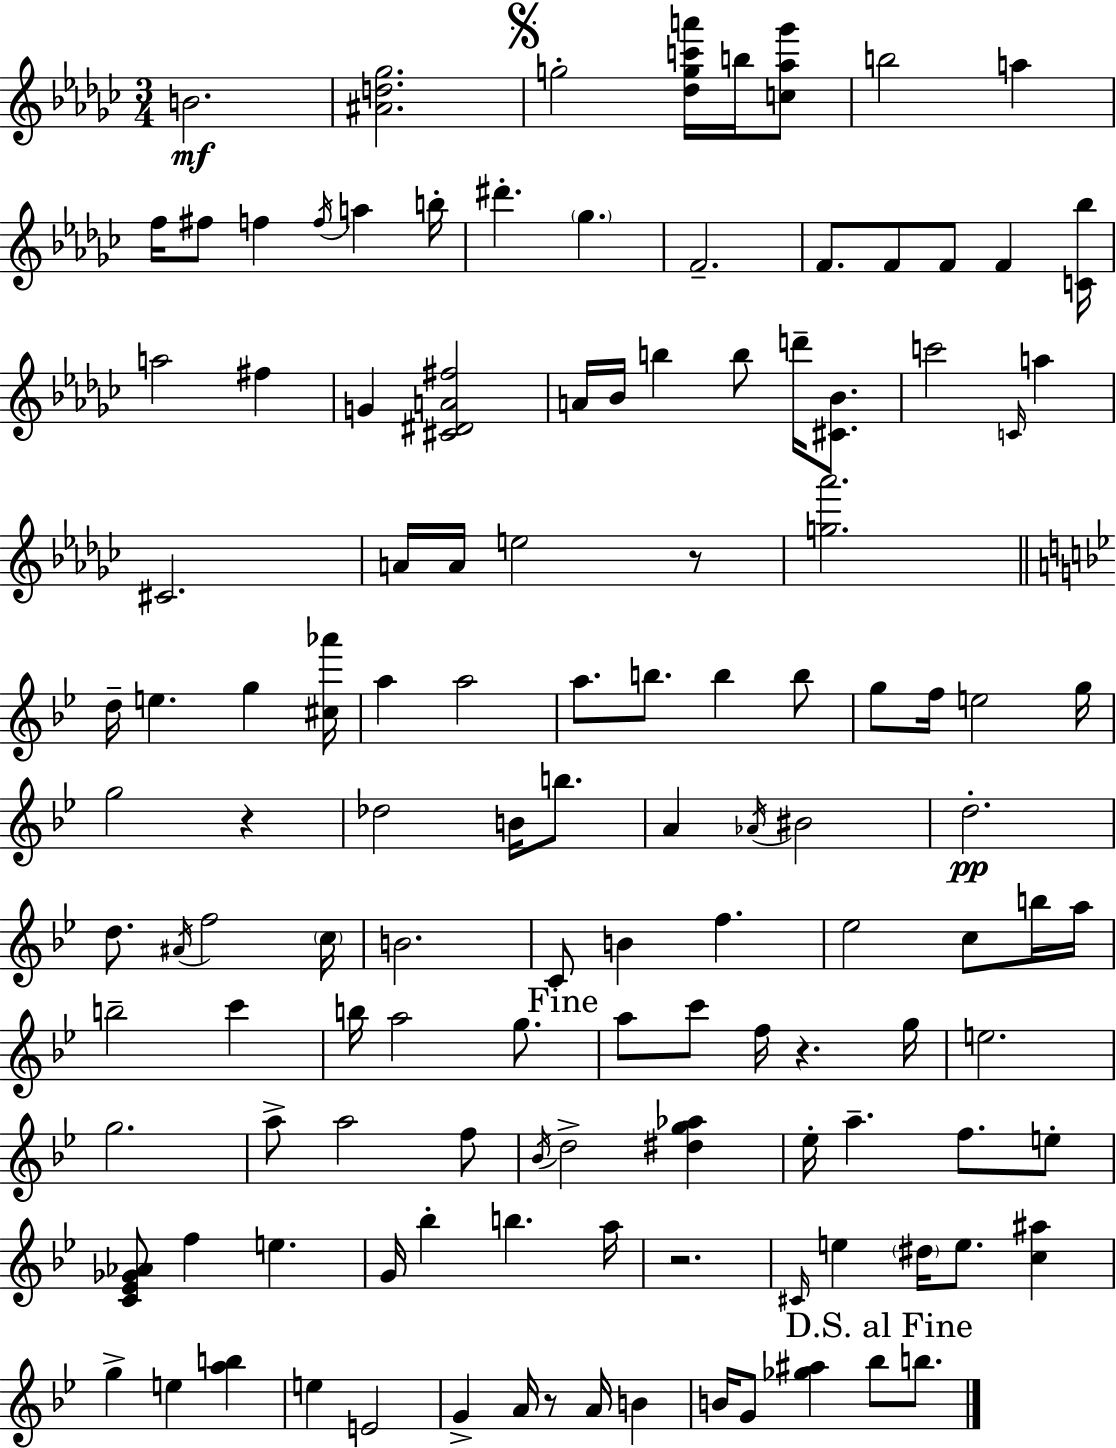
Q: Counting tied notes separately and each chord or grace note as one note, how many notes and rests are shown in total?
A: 126